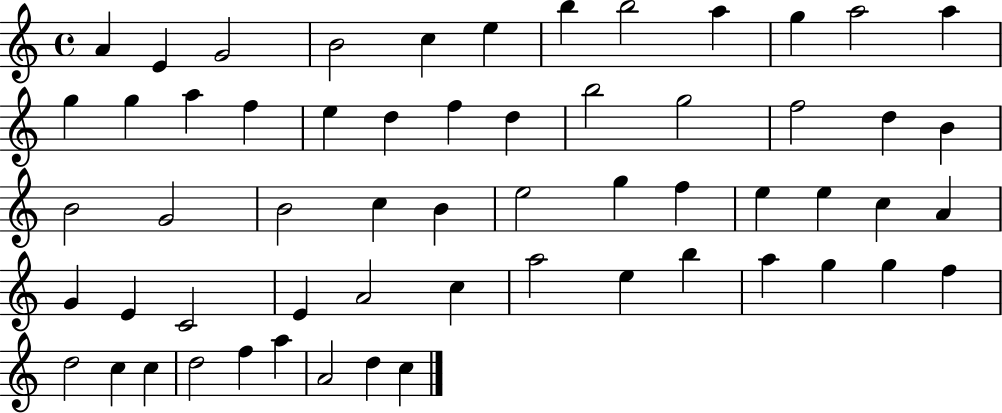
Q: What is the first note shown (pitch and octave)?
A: A4